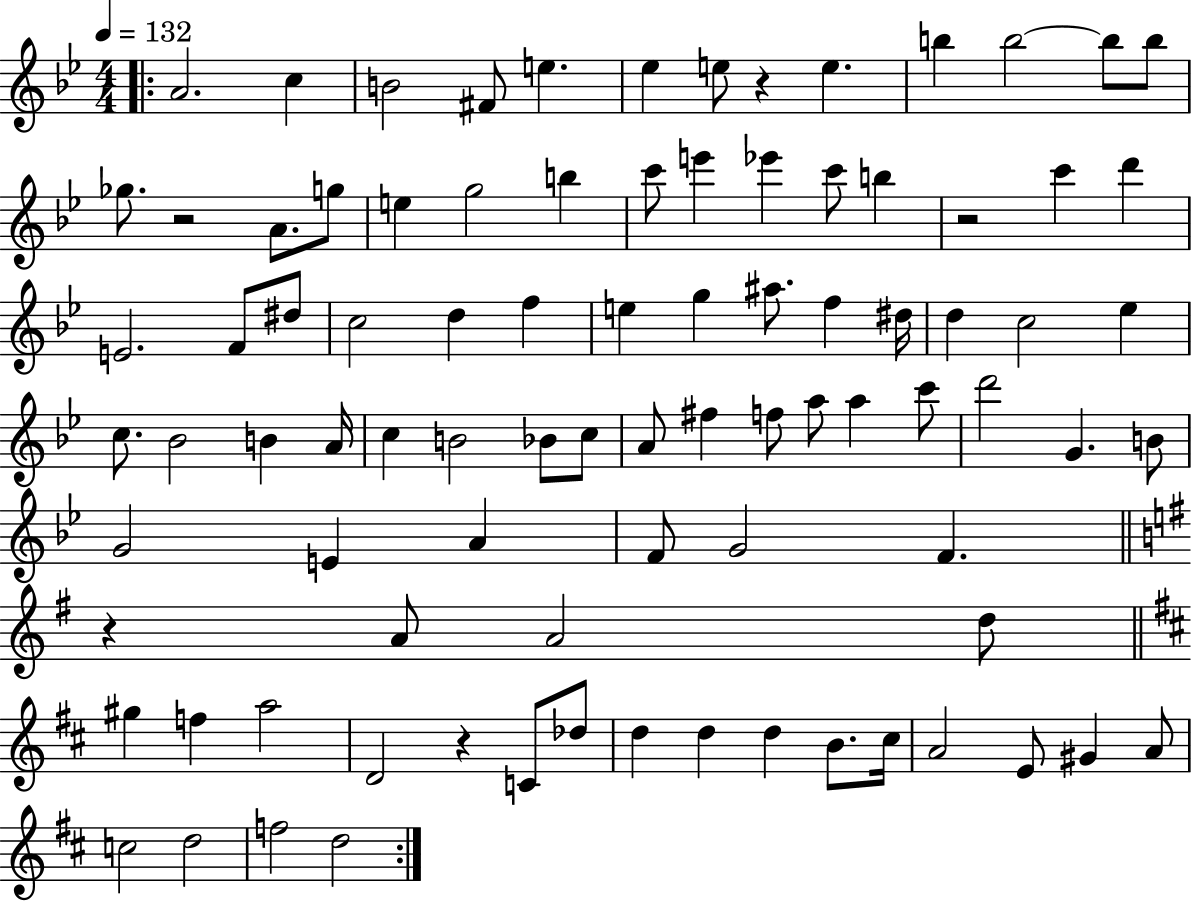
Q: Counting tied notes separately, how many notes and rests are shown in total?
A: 89